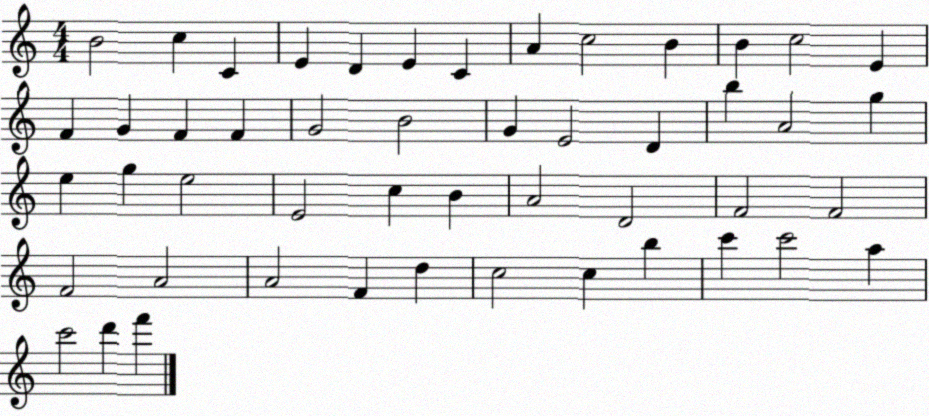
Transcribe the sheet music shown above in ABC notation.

X:1
T:
M:4/4
L:1/8
K:C
B4 c2 C2 | E2 D2 E2 C2 | A2 c4 B2 | B2 c4 E2 |
F2 G2 F2 F2 | G4 B4 | G2 E4 D2 | b2 A4 g2 |
e2 g2 e4 | E4 c2 B2 | A4 D4 | F4 F4 |
F4 A4 | A4 F2 d2 | c4 c2 b2 | c'2 c'4 a2 |
c'4 d'2 f'2 |]